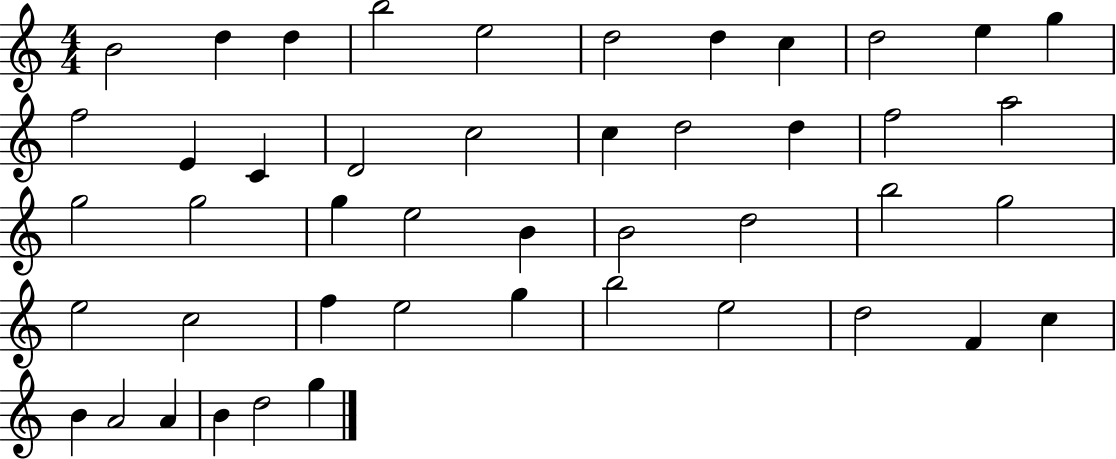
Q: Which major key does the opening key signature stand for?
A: C major